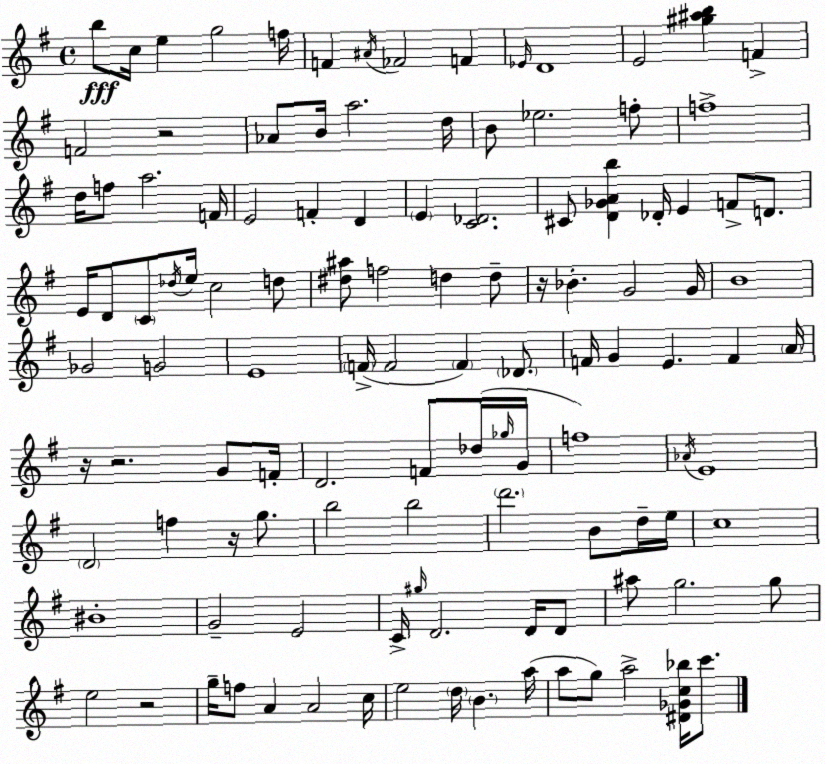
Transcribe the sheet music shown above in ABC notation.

X:1
T:
M:C
L:1/8
K:Em
!fff!b c/2 e2 g4 =f/2 | =F2 {/^A/2} _F4 =F2 | {_E/2} D8 | E4 [^g^ab]2 !accent!=F2 |
=F4 z4 | _A B/2 =a6 d/2 | B _e6 .=f | !accent!=f8 |
d/2 =f a6 =F/2 | E4 .=F2 D2 | E2 [C_D]6 | ^C [D_GAb]2 ._D/2 E2 !accent!=F =D3/2 |
E/2 D C {/_d/2} e/2 c4 =d | [^d^a] =f4 =d2 !tenuto!=d | z/2 ._B3 G4 G/2 | B8 |
_G4 =G4 | E8 | (!accent!=F/2 =F4 =F2) _D3/2 | =F/2 G2 E3 =F2 A/2 |
z/2 z6 G .=F/2 | D6 =F (_d/2 {_g/2} =G/2 | =f8) | {/_A/2} E8 |
D4 =f2 z/2 g3/2 | b4 b4 | d'6 B !tenuto!d/2 e/2 | c8 |
.^B8 | !tenuto!G4 E4 | !accent!C/2 {^g/2} D6 D/2 D | ^a g6 g |
e4 z4 | !tenuto!g/2 =f A2 A4 c/2 | e4 d/2 B3 (a/2 | a g) !accent!a4 [^D_Gc_b]/2 c'3/2 |]